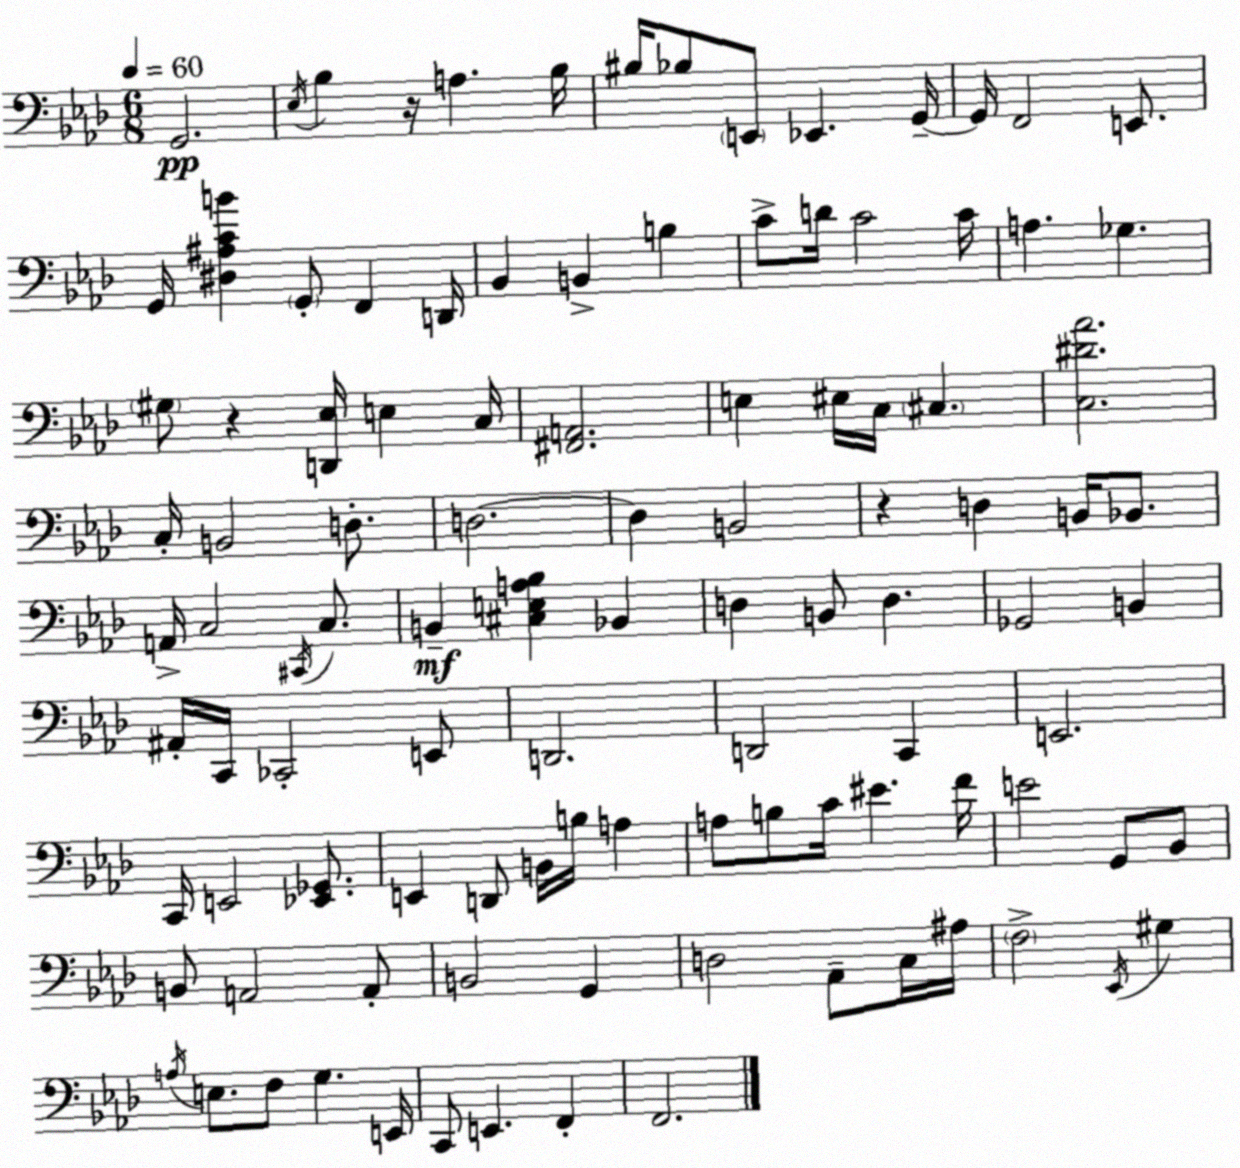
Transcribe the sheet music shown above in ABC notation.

X:1
T:
M:6/8
L:1/8
Q:1/4=60
K:Ab clef=bass
!pp!G,,6 | {/E,/2} B,2 z/2 =A,3 B,/2 | ^B,/2 _B, =E,, _E,,3 !tenuto!G,,/2- | G,,/2 F,,4 =E,,3/2 |
G,,/2 [^D,^A,C=B]2 .G,, F,,2 =D,,/2 | B,,2 !accent!=B,,2 =B,2 | !accent!C =D/2 C4 C/2 | =A,3 _G,3 |
^G, z2 [=D,,E,]/2 =E,2 C,/2 | [^F,,=A,,]6 | =E,2 ^E,/2 C,/2 ^C,3 | [C,^DA]6 |
.C,/2 =B,,4 .=D,3/2 | =D,6- | =D,2 =B,,4 | z2 =D,2 =B,,/2 _B,,3/2 |
!accent!=A,,/2 C,4 {/^C,,/2} =C,3/2 | !mf!!tenuto!=B,,2 [^C,=E,=A,_B,]2 _B,,2 | =D,2 =B,, =D,3 | _G,,4 =B,,2 |
.^A,,/2 C,,/2 ._C,,4 =E,, | =D,,6 | =D,,4 C,,2 | =E,,6 |
C,,/2 =E,,4 [_E,,_G,,]3/2 | =E,,2 =D,, =B,,/2 =B,/2 =A,2 | =A, =B, C/2 ^E3 F/2 | =E4 G,, B,, |
=B,, =A,,4 .=A,, | =B,,4 G,,2 | =D,4 !tenuto!A,, C,/2 ^A,/2 | !accent!F,4 {/E,,/2} ^G,2 |
{/=A,/2} =E,3/2 F, G,3 =E,,/2 | C,, =E,,3 .F,,2 | F,,6 |]